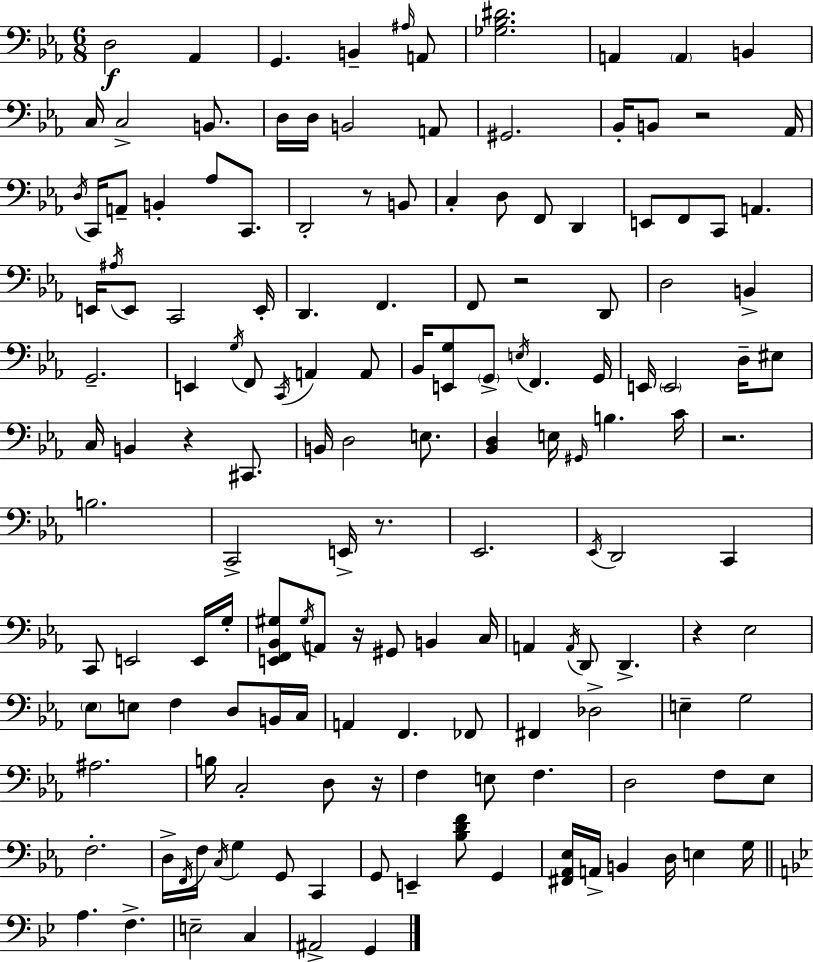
D3/h Ab2/q G2/q. B2/q {A#3/s} A2/e [Gb3,Bb3,D#4]/h. A2/q A2/q B2/q C3/s C3/h B2/e. D3/s D3/s B2/h A2/e G#2/h. Bb2/s B2/e R/h Ab2/s {D3/s} C2/s A2/e B2/q Ab3/e C2/e. D2/h R/e B2/e C3/q D3/e F2/e D2/q E2/e F2/e C2/e A2/q. E2/s {A#3/s} E2/e C2/h E2/s D2/q. F2/q. F2/e R/h D2/e D3/h B2/q G2/h. E2/q {G3/s} F2/e {C2/s} A2/q A2/e Bb2/s [E2,G3]/e G2/e {E3/s} F2/q. G2/s E2/s E2/h D3/s E#3/e C3/s B2/q R/q C#2/e. B2/s D3/h E3/e. [Bb2,D3]/q E3/s {G#2/s} B3/q. C4/s R/h. B3/h. C2/h E2/s R/e. Eb2/h. {Eb2/s} D2/h C2/q C2/e E2/h E2/s G3/s [E2,F2,Bb2,G#3]/e {G#3/s} A2/e R/s G#2/e B2/q C3/s A2/q {A2/s} D2/e D2/q. R/q Eb3/h Eb3/e E3/e F3/q D3/e B2/s C3/s A2/q F2/q. Fb2/e F#2/q Db3/h E3/q G3/h A#3/h. B3/s C3/h D3/e R/s F3/q E3/e F3/q. D3/h F3/e Eb3/e F3/h. D3/s {F2/s} F3/s {C3/s} G3/q G2/e C2/q G2/e E2/q [Bb3,D4,F4]/e G2/q [F#2,Ab2,Eb3]/s A2/s B2/q D3/s E3/q G3/s A3/q. F3/q. E3/h C3/q A#2/h G2/q